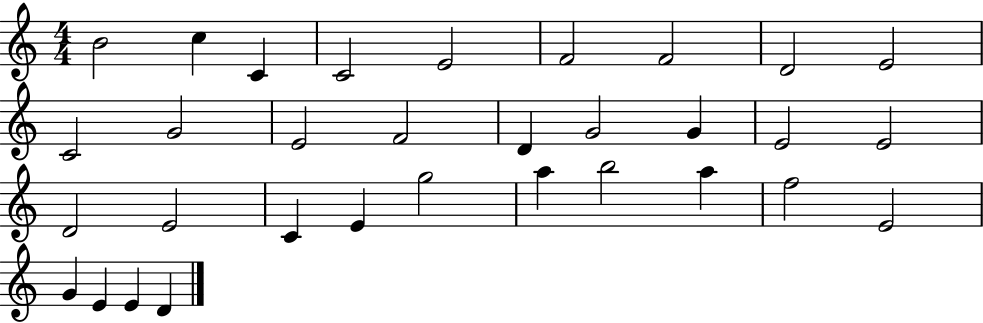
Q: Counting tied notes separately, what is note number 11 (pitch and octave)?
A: G4